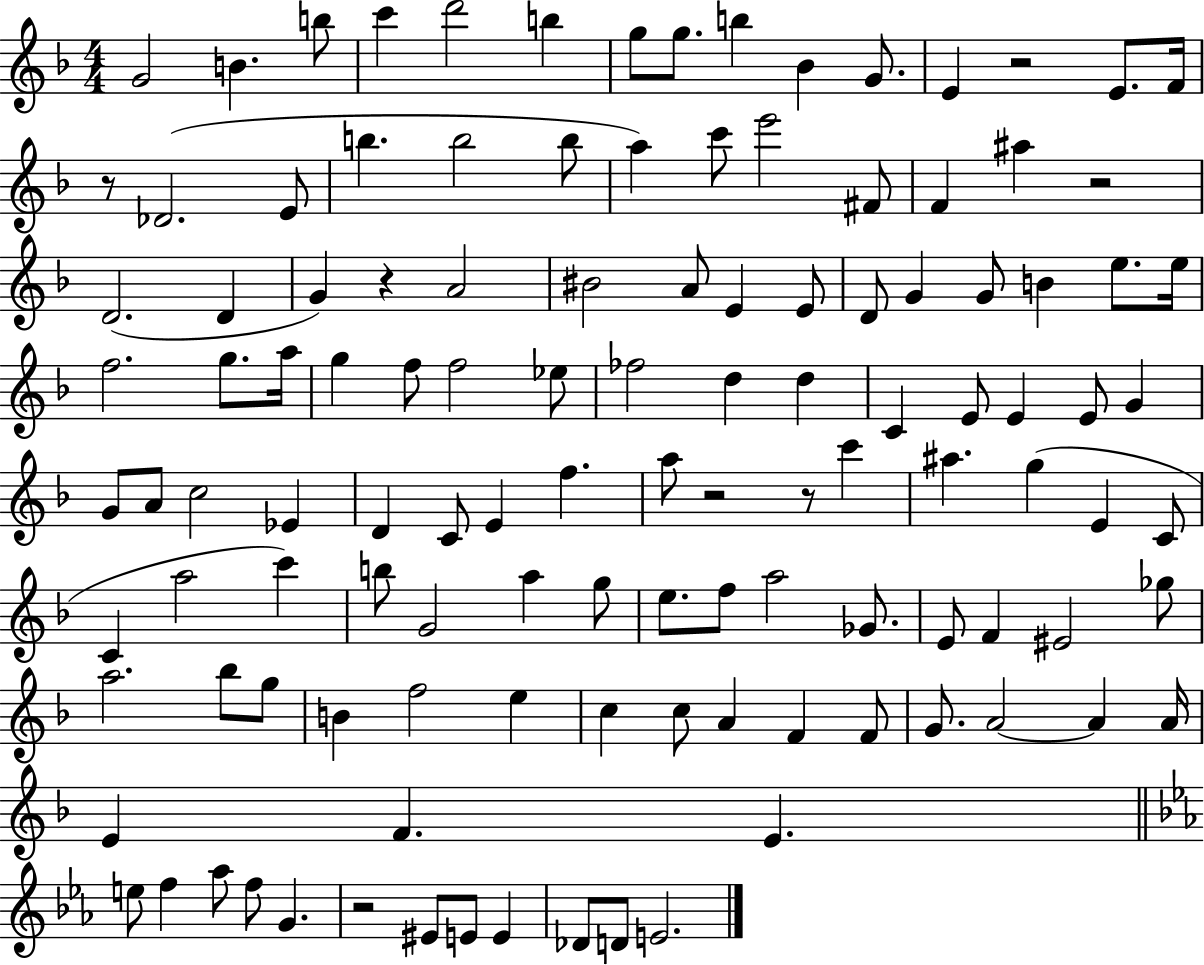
X:1
T:
M:4/4
L:1/8
K:F
G4 =B3 =b | c'2 d'4 =b2 | g g3/2 =b2 _B2 G3/2 | E2 z4 E3/2 F/2 |
z (_D6 E | =b3 =b4 =b | a2) c' e'4 ^F | F2 ^a2 z4 |
(D6 D2 | G2) z2 A4 | ^B4 A E2 E | D G2 G =B2 e3/2 e/2 |
f6 g3/2 a/2 | g2 f f4 _e | _f4 d2 d2 | C2 E E2 E G2 |
G A c4 _E2 | D2 C E2 f3 | a z4 z c'2 | ^a3 (g2 E2 C |
C2 a4 c'2) | =b G4 a2 g | e3/2 f a4 _G3/2 | E F2 ^E4 _g |
a6 b g | =B2 f4 e2 | c2 c A2 F2 F | G3/2 A4- A2 A/2 |
E2 F3 E3 ||
K:Cm
=e f2 a f G3 | z4 ^E =E =E2 | _D =D =E6 |]